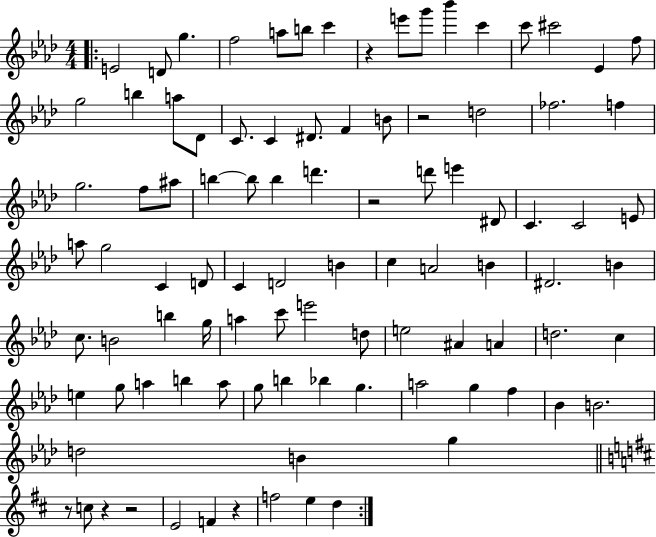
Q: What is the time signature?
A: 4/4